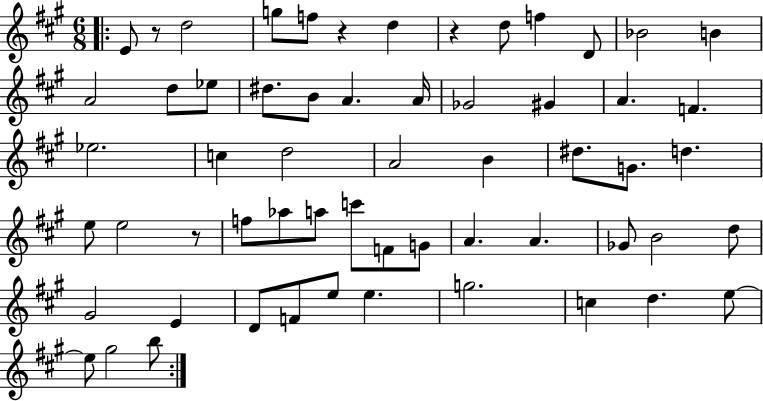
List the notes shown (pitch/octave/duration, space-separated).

E4/e R/e D5/h G5/e F5/e R/q D5/q R/q D5/e F5/q D4/e Bb4/h B4/q A4/h D5/e Eb5/e D#5/e. B4/e A4/q. A4/s Gb4/h G#4/q A4/q. F4/q. Eb5/h. C5/q D5/h A4/h B4/q D#5/e. G4/e. D5/q. E5/e E5/h R/e F5/e Ab5/e A5/e C6/e F4/e G4/e A4/q. A4/q. Gb4/e B4/h D5/e G#4/h E4/q D4/e F4/e E5/e E5/q. G5/h. C5/q D5/q. E5/e E5/e G#5/h B5/e